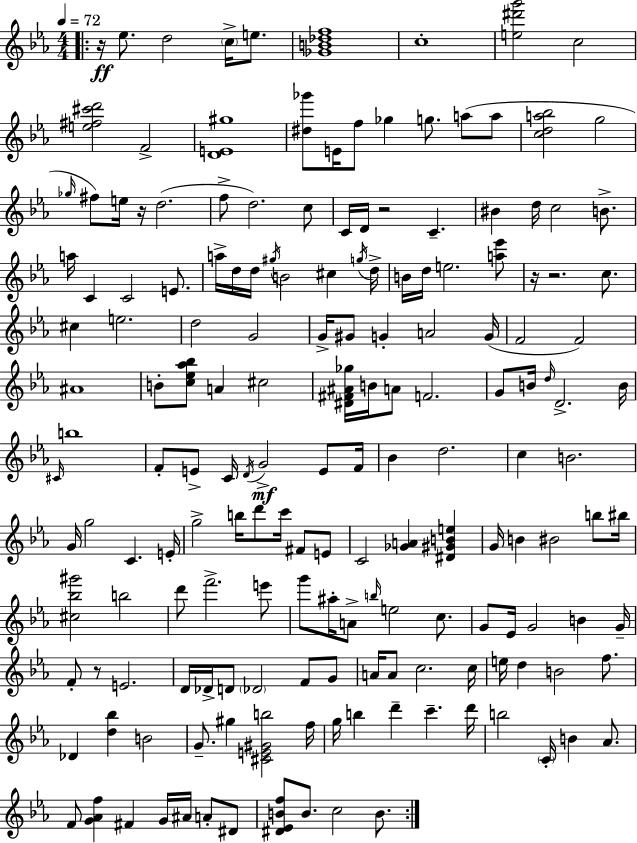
{
  \clef treble
  \numericTimeSignature
  \time 4/4
  \key ees \major
  \tempo 4 = 72
  \repeat volta 2 { \bar ".|:" r16\ff ees''8. d''2 \parenthesize c''16-> e''8. | <ges' b' des'' f''>1 | c''1-. | <e'' dis''' g'''>2 c''2 | \break <e'' fis'' cis''' d'''>2 f'2-> | <d' e' gis''>1 | <dis'' ges'''>8 e'16 f''8 ges''4 g''8. a''8( a''8 | <c'' d'' a'' bes''>2 g''2 | \break \grace { ges''16 }) fis''8 e''16 r16 d''2.( | f''8-> d''2.) c''8 | c'16 d'16 r2 c'4.-- | bis'4 d''16 c''2 b'8.-> | \break a''16 c'4 c'2 e'8. | a''16-> d''16 d''16 \acciaccatura { gis''16 } b'2 cis''4 \acciaccatura { g''16 } d''16-> | b'16 d''16 e''2. <a'' ees'''>8 | r16 r2. c''8. | \break cis''4 e''2. | d''2 g'2 | g'16-> gis'8 g'4-. a'2 g'16( | f'2 f'2) | \break ais'1 | b'8-. <c'' ees'' aes'' bes''>8 a'4 cis''2 | <dis' fis' ais' ges''>16 b'16 a'8 f'2. | g'8 b'16 \grace { d''16 } d'2.-> b'16 | \break \grace { cis'16 } b''1 | f'8-. e'8-> c'16 \acciaccatura { d'16 }\mf g'2-> e'8 f'16 | bes'4 d''2. | c''4 b'2. | \break g'16 g''2 c'4. e'16-. | g''2-> b''16 d'''8 c'''16 fis'8 e'8 | c'2 <ges' a'>4 <dis' gis' b' e''>4 | g'16 b'4 bis'2 b''8 bis''16 | \break <cis'' bes'' gis'''>2 b''2 | d'''8 f'''2.-> e'''8 | g'''8 ais''16-. a'8-> \grace { b''16 } e''2 c''8. | g'8 ees'16 g'2 b'4 g'16-- | \break f'8-. r8 e'2. | d'16 des'16-> d'8 \parenthesize des'2 f'8 g'8 | a'16 a'8 c''2. c''16 | e''16 d''4 b'2 f''8. | \break des'4 <d'' bes''>4 b'2 | g'8.-- gis''4 <cis' e' gis' b''>2 f''16 | g''16 b''4 d'''4-- c'''4.-- d'''16 | b''2 \parenthesize c'16-. b'4 aes'8. | \break f'8 <g' aes' f''>4 fis'4 g'16 ais'16 a'8-. dis'8 | <dis' ees' b' f''>8 b'8. c''2 b'8. | }
}